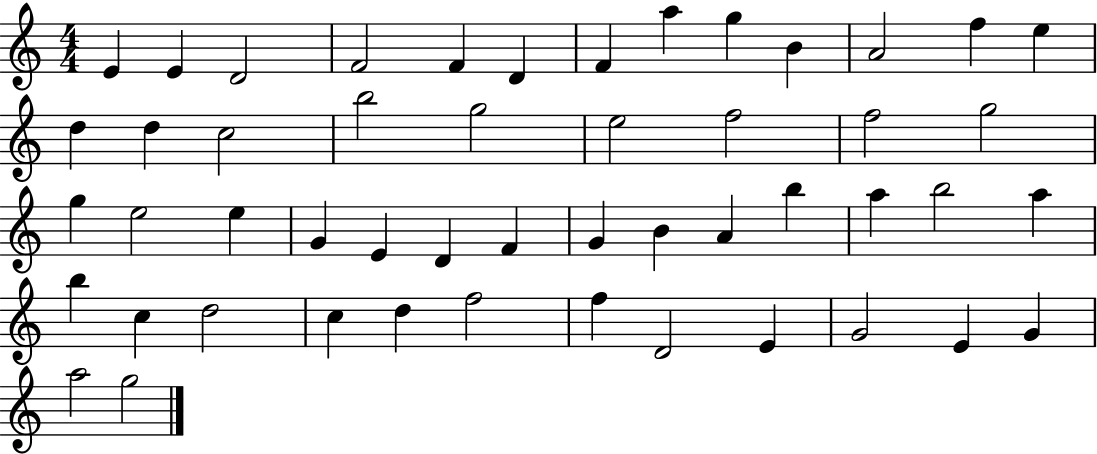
X:1
T:
M:4/4
L:1/8
K:C
E2 E2 D4 | F4 F2 D2 | F2 a2 g2 B2 | A4 f2 e2 |
d2 d2 c4 | b4 g4 | e4 f4 | f4 g4 |
g2 e4 e2 | G2 E2 D2 F2 | G2 B2 A2 b2 | a2 b4 a2 |
b2 c2 d4 | c2 d2 f4 | f2 D4 E2 | G4 E2 G2 |
a4 g4 |]